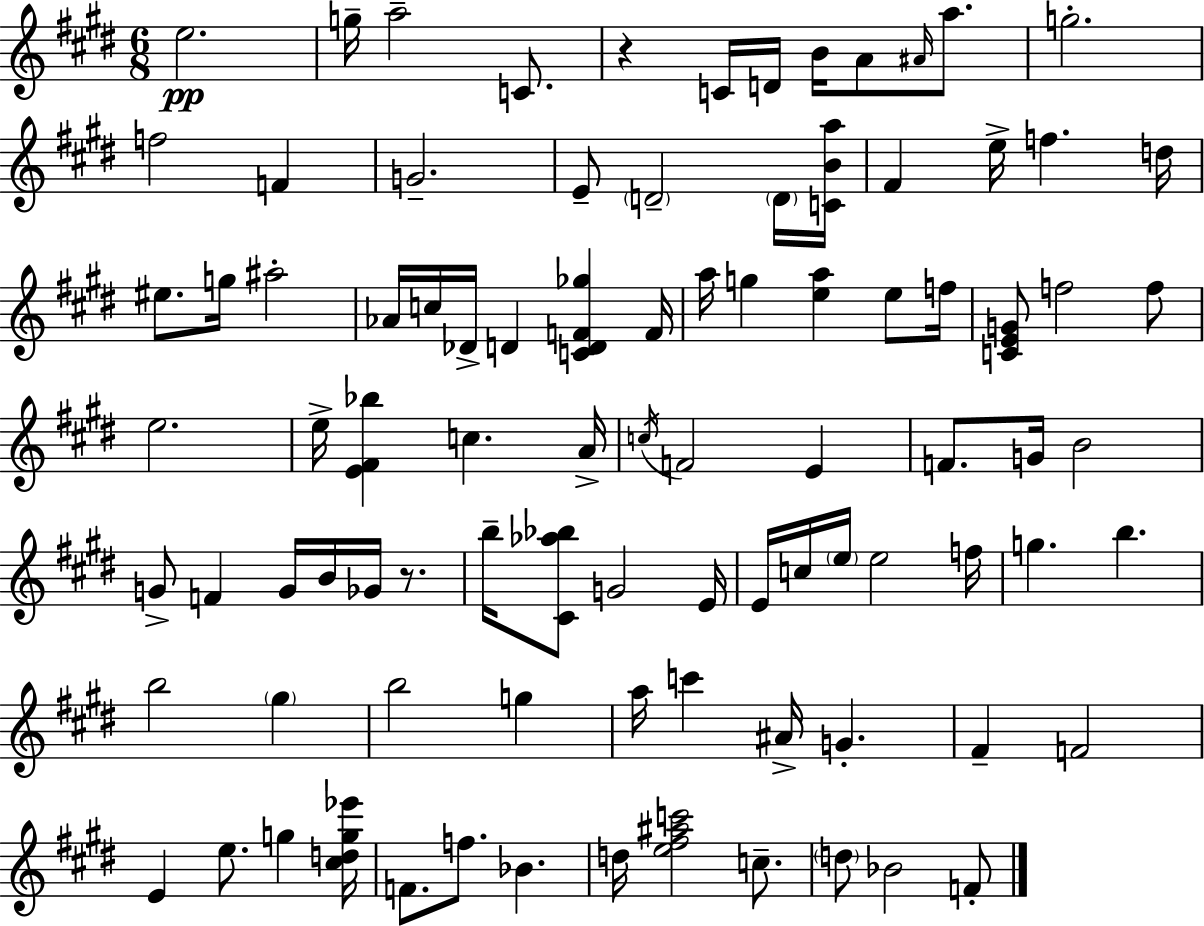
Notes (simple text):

E5/h. G5/s A5/h C4/e. R/q C4/s D4/s B4/s A4/e {A#4/s} A5/e. G5/h. F5/h F4/q G4/h. E4/e D4/h D4/s [C4,B4,A5]/s F#4/q E5/s F5/q. D5/s E#5/e. G5/s A#5/h Ab4/s C5/s Db4/s D4/q [C4,D4,F4,Gb5]/q F4/s A5/s G5/q [E5,A5]/q E5/e F5/s [C4,E4,G4]/e F5/h F5/e E5/h. E5/s [E4,F#4,Bb5]/q C5/q. A4/s {C5/s} F4/h E4/q F4/e. G4/s B4/h G4/e F4/q G4/s B4/s Gb4/s R/e. B5/s [C#4,Ab5,Bb5]/e G4/h E4/s E4/s C5/s E5/s E5/h F5/s G5/q. B5/q. B5/h G#5/q B5/h G5/q A5/s C6/q A#4/s G4/q. F#4/q F4/h E4/q E5/e. G5/q [C#5,D5,G5,Eb6]/s F4/e. F5/e. Bb4/q. D5/s [E5,F#5,A#5,C6]/h C5/e. D5/e Bb4/h F4/e